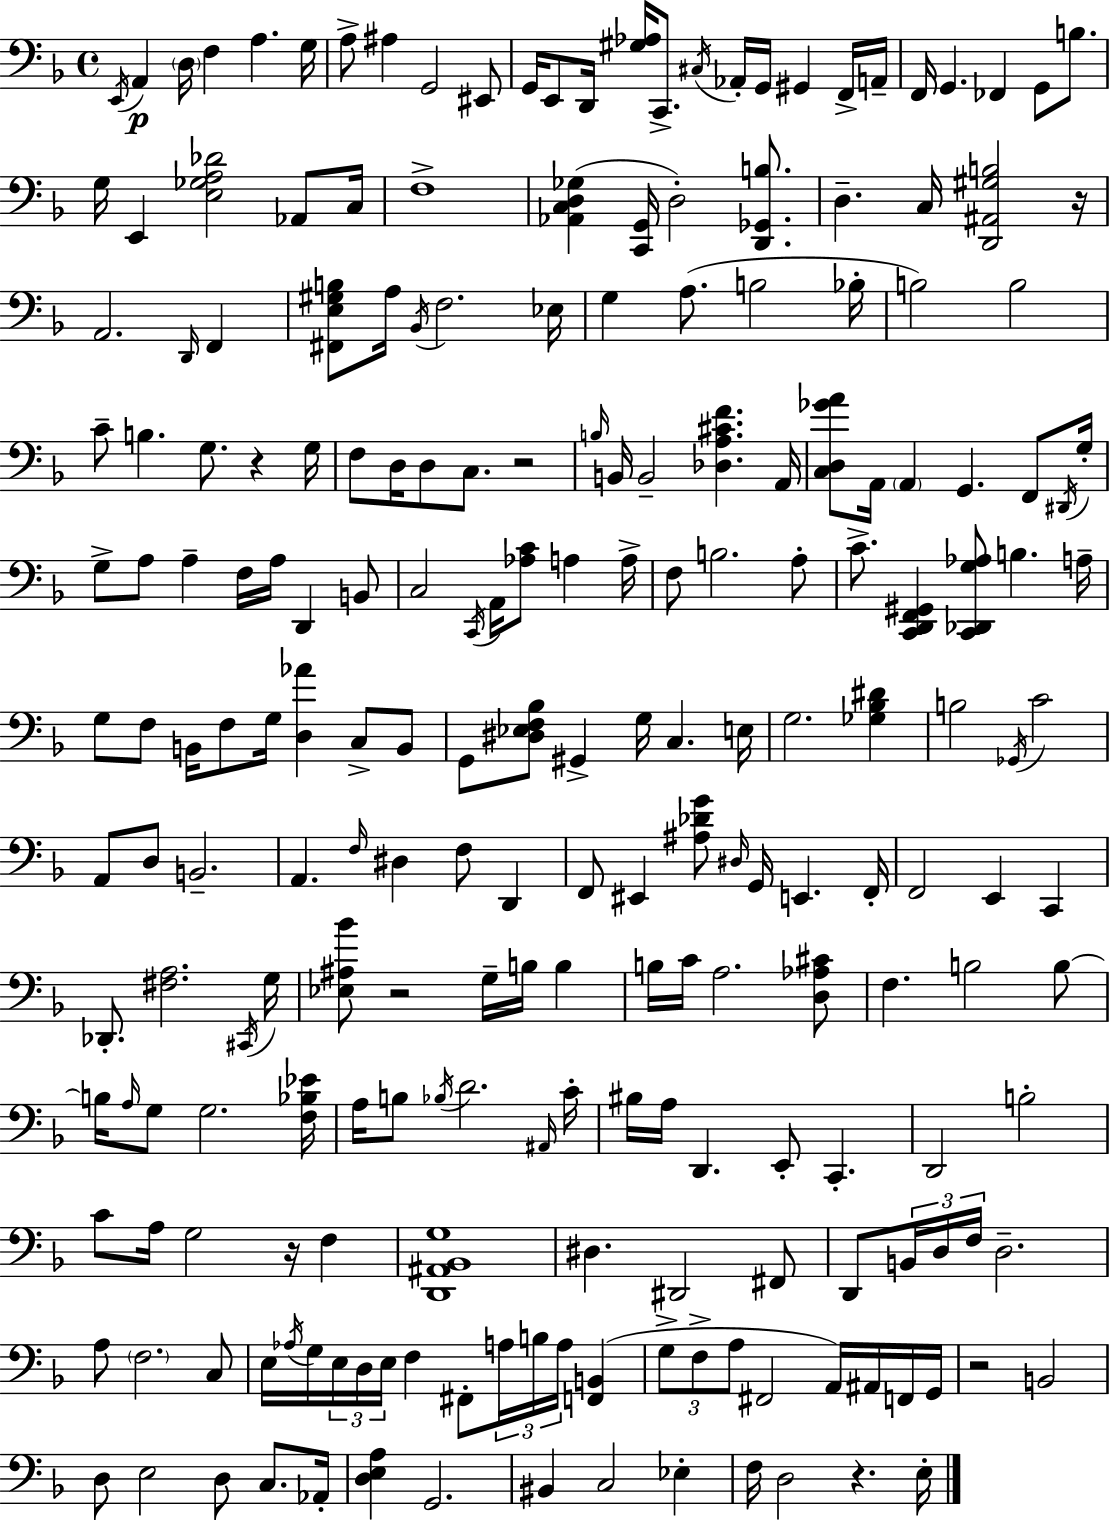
X:1
T:
M:C
L:1/8
K:F clef=bass
{/E,,/2} !p!A,,2 D,/2 F,2 A,3 G,/2 | !accent!A, ^A,2 G,,4 ^E,, | G,,/2 E,, D,,/2 [^G,_A,]/2 !accent!C,,3/2 {/^C,/2} ._A,,/2 =G,,/2 ^G,,2 !accent!F,,/2 !tenuto!=A,,/2 | F,,/2 G,,3 _F,,2 G,, =B,3/2 |
G,/2 E,,2 [E,_G,A,_D]4 _A,, C,/2 | !accent!F,8 | ([_A,,C,D,_G,]2 [C,,=G,,]/2 .D,4) [D,,_G,,=B,]3/2 | !tenuto!D,3 C,/2 [D,,^A,,^G,=B,]4 z/2 |
A,,6 {D,,/2} F,,2 | [^F,,E,^G,=B,] A,/2 {/_B,,/2} =F,6 _E,/2 | G,2 (A,3/2 =B,4 ._B,/2 | =B,4) =B,4 |
!tenuto!C =B,3 G,3/2 z2 G,/2 | F, D,/2 D, C,3/2 z4 | {=B,/2} =B,,/2 !tenuto!=B,,4 [_D,A,^CF]3 A,,/2 | [C,D,_GA] A,,/2 A,,2 =G,,3 F,, {/^D,,/2} .=G,/2 |
!accent!G, A, !tenuto!A,2 F,/2 A,/2 D,,2 =B,, | C,4 {/C,,/2} A,,/2 [_A,C] =A,2 !accent!=A,/2 | F, =B,6 .A, | !accent!C3/2 [C,,D,,F,,^G,,]2 [C,,_D,,=G,_A,] =B,3 !tenuto!=A,/2 |
G, F, =B,,/2 F, G,/2 [D,_A]2 !accent!C, =B,, | G,, [^D,_E,F,B,] !accent!^G,,2 =G,/2 C,3 =E,/2 | G,6 [_G,B,^D]2 | =B,4 {/_G,,/2} C4 |
A,, D, !tenuto!=B,,6 | A,,3 {F,/2} ^D,2 F, =D,,2 | F,, ^E,,2 [^A,_DG] {^D,/2} G,,/2 =E,,3 .F,,/2 | F,,4 E,,2 C,,2 |
._D,,3/2 [^F,A,]6 {/^C,,/2} G,/2 | [_E,^A,B] z4 !tenuto!G,/2 =B,/2 =B,2 | =B,/2 C/2 A,6 [D,_A,^C] | F,3 =B,4 =B,- |
=B,/2 {A,/2} G, G,6 [F,_B,_E]/2 | A,/2 =B, {/_B,/2} D6 {^A,,/2} .C/2 | ^B,/2 A,/2 D,,3 .E,, .C,,3 | D,,4 .=B,4 |
C A,/2 G,4 z/2 F,2 | [D,,^A,,B,,G,]8 | ^D,3 ^D,,4 ^F,, | D,, (3=B,,/2 D,/2 F,/2 !tenuto!D,6 |
A, F,6 C, | E,/2 {/_A,/2} G,/2 (3E,/2 D,/2 E,/2 F,2 .^F,, (3=A,/2 =B,/2 =A,/2 ([=F,,=B,,]2 | (3!accent!G, !accent!F, A, ^F,,4 A,,/2) ^A,,/2 =F,,/2 G,,/2 | z4 =B,,4 |
D, E,4 D, C,3/2 ._A,,/2 | [D,E,A,]2 G,,6 | ^B,,2 C,4 ._E,2 | F,/2 D,4 z3 .E,/2 |]